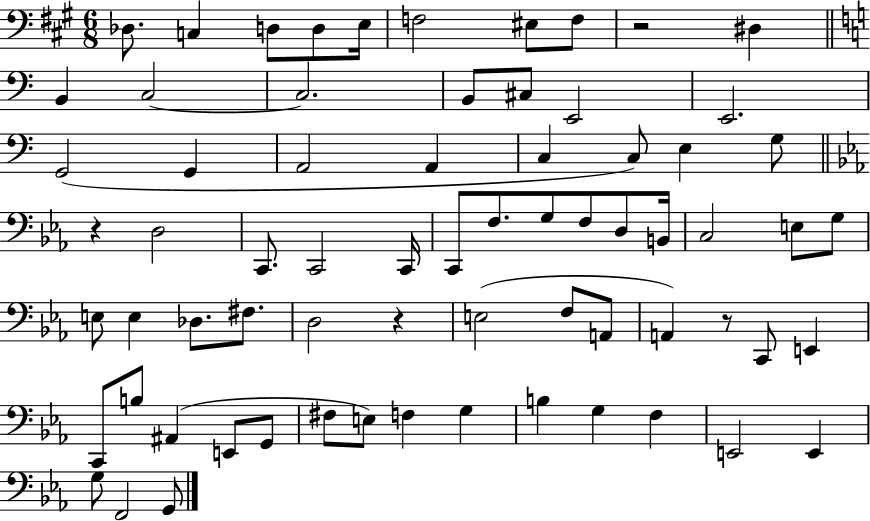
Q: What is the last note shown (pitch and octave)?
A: G2